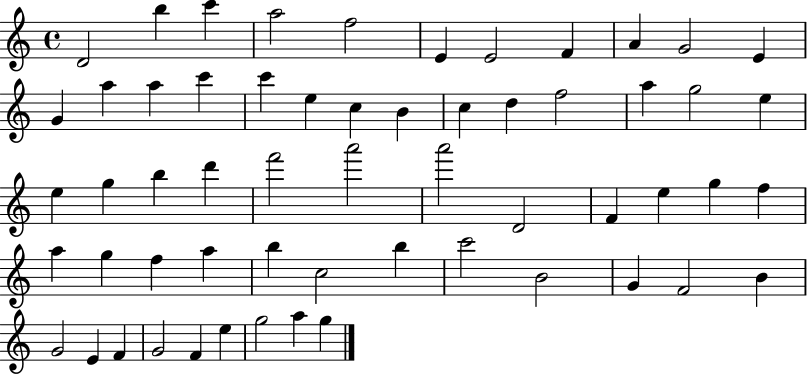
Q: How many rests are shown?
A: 0